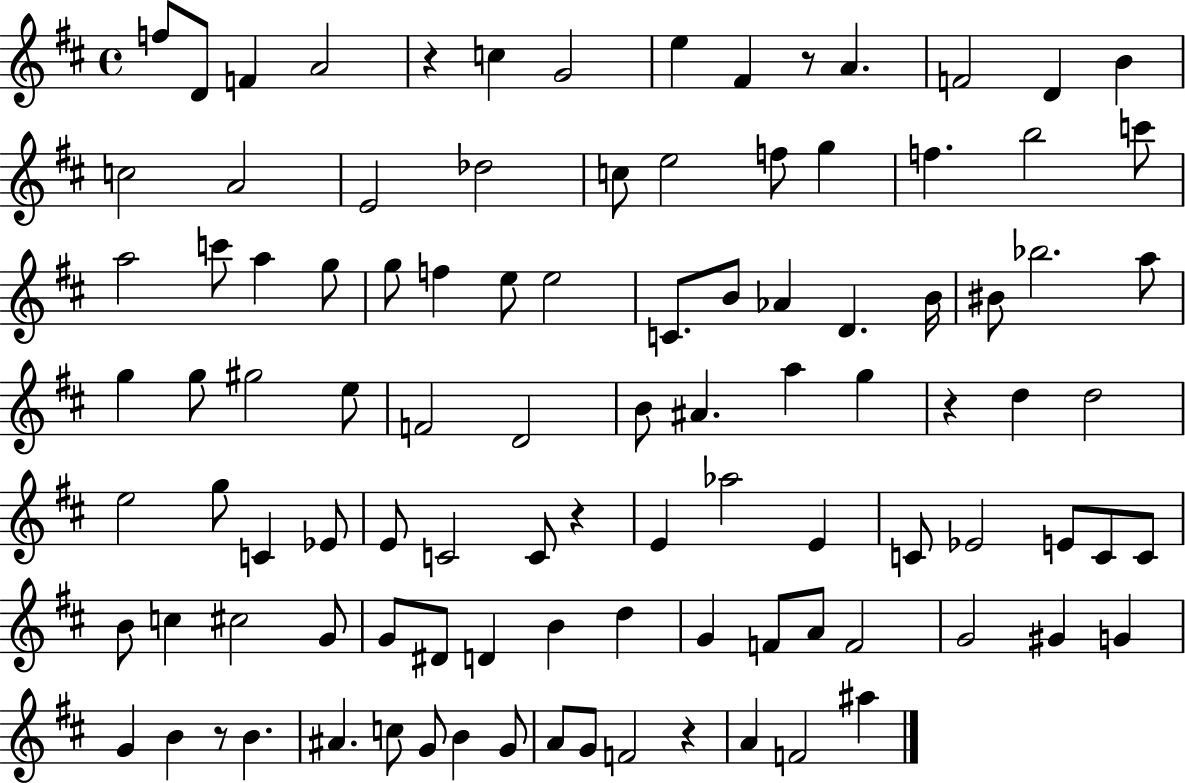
{
  \clef treble
  \time 4/4
  \defaultTimeSignature
  \key d \major
  f''8 d'8 f'4 a'2 | r4 c''4 g'2 | e''4 fis'4 r8 a'4. | f'2 d'4 b'4 | \break c''2 a'2 | e'2 des''2 | c''8 e''2 f''8 g''4 | f''4. b''2 c'''8 | \break a''2 c'''8 a''4 g''8 | g''8 f''4 e''8 e''2 | c'8. b'8 aes'4 d'4. b'16 | bis'8 bes''2. a''8 | \break g''4 g''8 gis''2 e''8 | f'2 d'2 | b'8 ais'4. a''4 g''4 | r4 d''4 d''2 | \break e''2 g''8 c'4 ees'8 | e'8 c'2 c'8 r4 | e'4 aes''2 e'4 | c'8 ees'2 e'8 c'8 c'8 | \break b'8 c''4 cis''2 g'8 | g'8 dis'8 d'4 b'4 d''4 | g'4 f'8 a'8 f'2 | g'2 gis'4 g'4 | \break g'4 b'4 r8 b'4. | ais'4. c''8 g'8 b'4 g'8 | a'8 g'8 f'2 r4 | a'4 f'2 ais''4 | \break \bar "|."
}